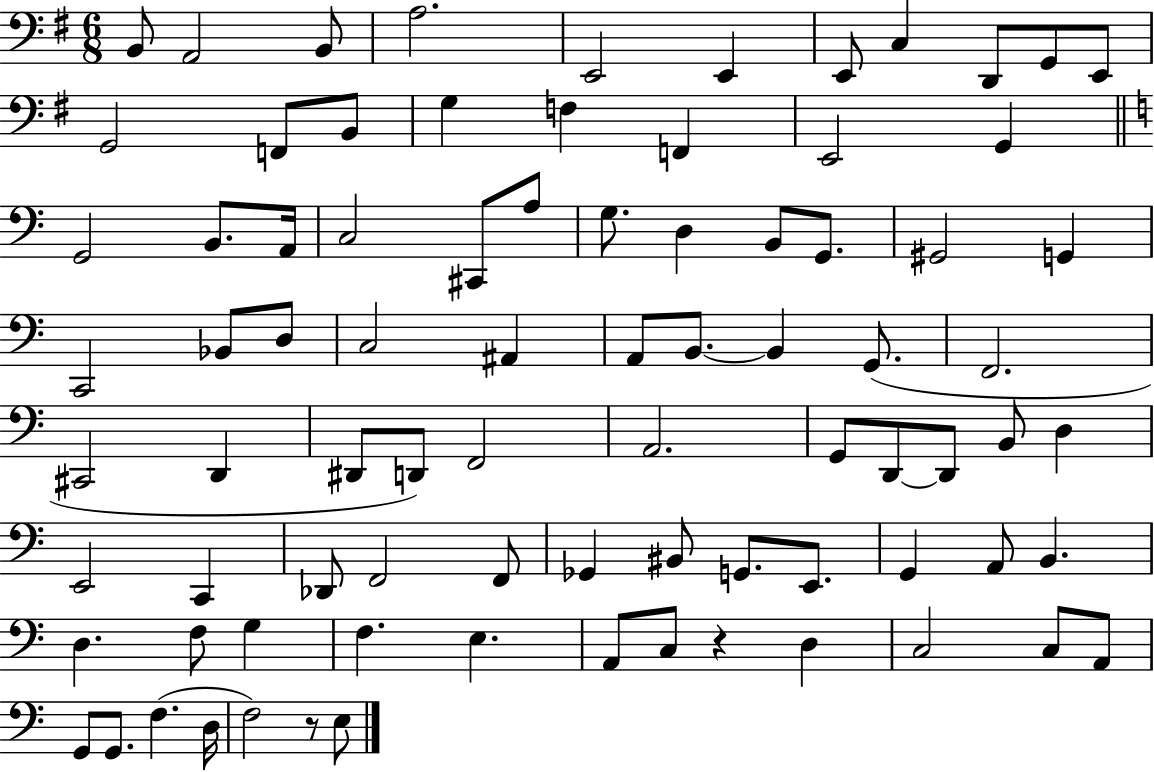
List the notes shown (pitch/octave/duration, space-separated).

B2/e A2/h B2/e A3/h. E2/h E2/q E2/e C3/q D2/e G2/e E2/e G2/h F2/e B2/e G3/q F3/q F2/q E2/h G2/q G2/h B2/e. A2/s C3/h C#2/e A3/e G3/e. D3/q B2/e G2/e. G#2/h G2/q C2/h Bb2/e D3/e C3/h A#2/q A2/e B2/e. B2/q G2/e. F2/h. C#2/h D2/q D#2/e D2/e F2/h A2/h. G2/e D2/e D2/e B2/e D3/q E2/h C2/q Db2/e F2/h F2/e Gb2/q B#2/e G2/e. E2/e. G2/q A2/e B2/q. D3/q. F3/e G3/q F3/q. E3/q. A2/e C3/e R/q D3/q C3/h C3/e A2/e G2/e G2/e. F3/q. D3/s F3/h R/e E3/e